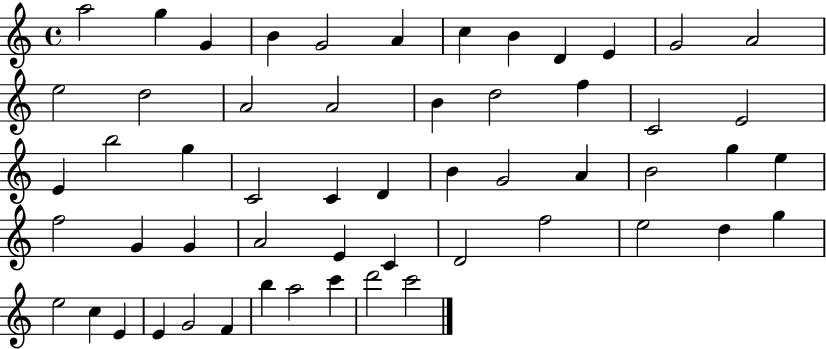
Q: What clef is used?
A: treble